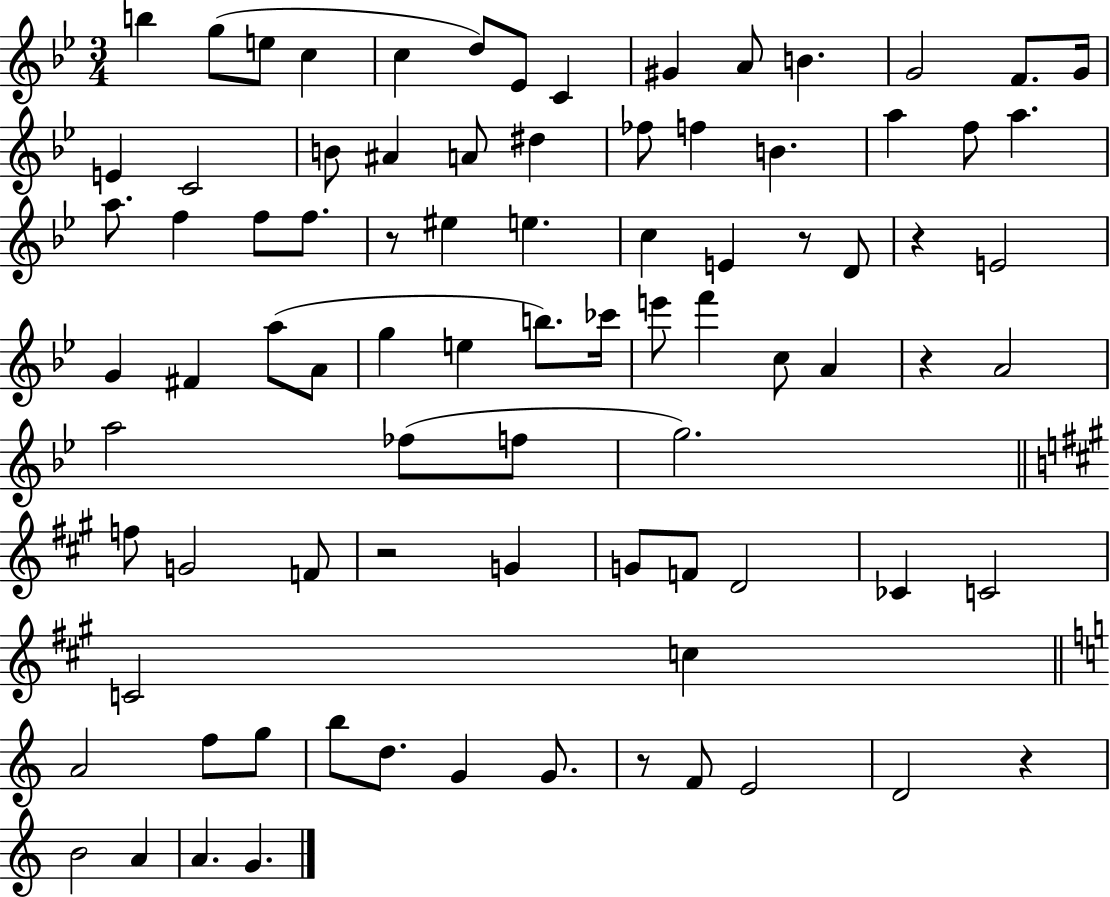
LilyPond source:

{
  \clef treble
  \numericTimeSignature
  \time 3/4
  \key bes \major
  b''4 g''8( e''8 c''4 | c''4 d''8) ees'8 c'4 | gis'4 a'8 b'4. | g'2 f'8. g'16 | \break e'4 c'2 | b'8 ais'4 a'8 dis''4 | fes''8 f''4 b'4. | a''4 f''8 a''4. | \break a''8. f''4 f''8 f''8. | r8 eis''4 e''4. | c''4 e'4 r8 d'8 | r4 e'2 | \break g'4 fis'4 a''8( a'8 | g''4 e''4 b''8.) ces'''16 | e'''8 f'''4 c''8 a'4 | r4 a'2 | \break a''2 fes''8( f''8 | g''2.) | \bar "||" \break \key a \major f''8 g'2 f'8 | r2 g'4 | g'8 f'8 d'2 | ces'4 c'2 | \break c'2 c''4 | \bar "||" \break \key c \major a'2 f''8 g''8 | b''8 d''8. g'4 g'8. | r8 f'8 e'2 | d'2 r4 | \break b'2 a'4 | a'4. g'4. | \bar "|."
}